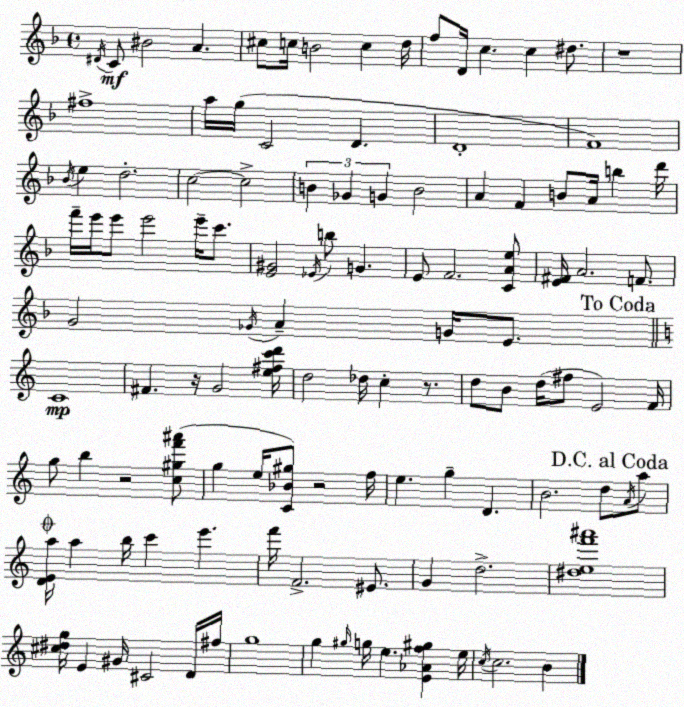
X:1
T:
M:C
L:1/8
K:F
{/^D/2} !mf!C ^B4 A3 | ^c =c/2 =B4 =c2 d/2 | f D/2 c3 c2 ^d3/2 | z8 |
!accent!^f8 | a/2 (g/2 C4 D3 | .D8 | F8) |
{/B/2} e2 .d6 | c4- !accent!c4 | (3=B2 _G2 =G2 =B4 | A2 F2 =B A/2 =b2 d'/2 |
!tenuto!f'/2 e'/2 e' e'4 !tenuto!e'/2 c'3/2 | [E^G]4 {/_E/2} =b =G3 | E F6 [CAe] | [E^F]/2 A6 =F3/2 |
G4 {/_G/2} !tenuto!A2 =G/2 E3/2 "^To Coda"||
K:C
!mp!C8 | ^F3 z/2 G4 [e^fc'd']/2 | d4 _d/2 .c2 z3/2 | d B (d/2 ^f E4) =F/2 |
g b2 z4 ([c^gf'^a'] | g2 e/2 [C_B^g]) z4 f/2 | e3 !tenuto!g2 D3 | B6 d {/A/2} a "^D.C. al Coda"|
!coda![DEa]/2 a2 b/2 c'2 e'3 | f'/2 !accent!F6 ^E3/2 | G2 !accent!d6 | [^def'^a']8 |
[^c^dg]/2 E2 ^G/2 ^C4 =D/2 ^f/2 | g8 | g2 {^g/2} =g/2 e3 [E_Af^g]2 e/2 | {/c/2} c6 B2 |]